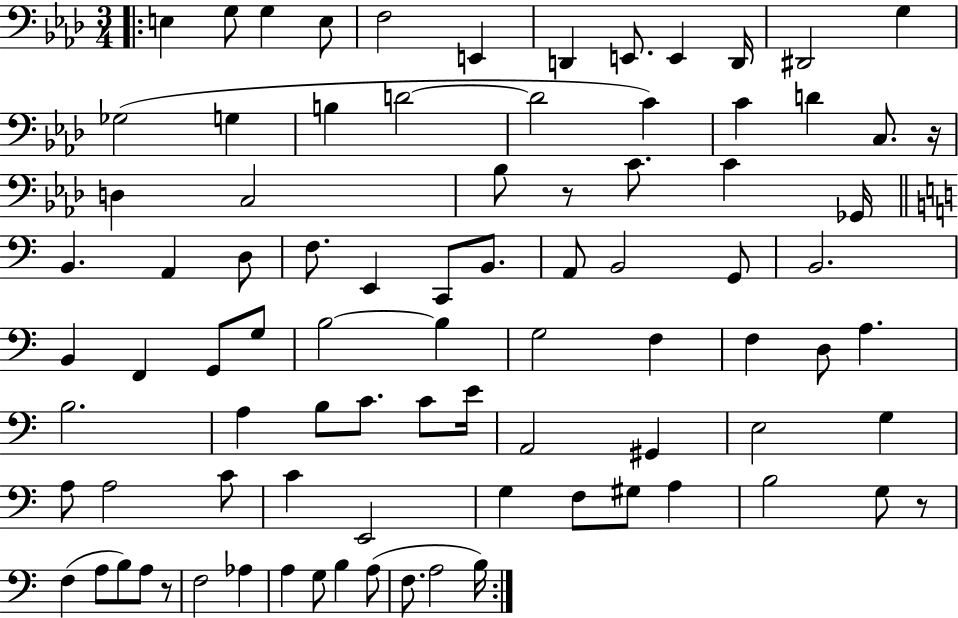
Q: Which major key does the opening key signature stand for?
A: Ab major